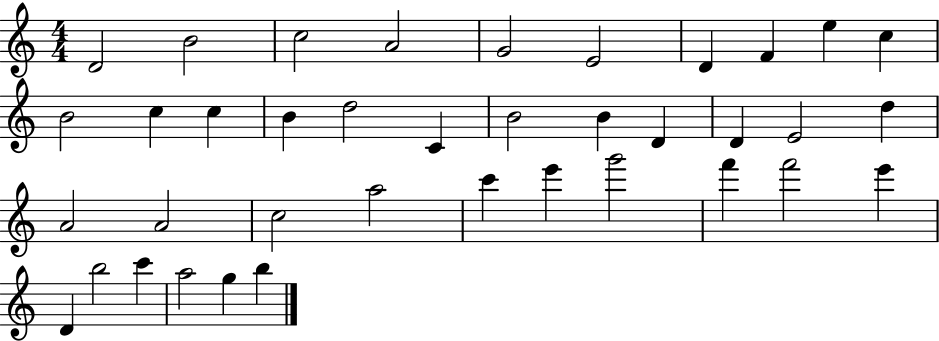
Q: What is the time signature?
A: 4/4